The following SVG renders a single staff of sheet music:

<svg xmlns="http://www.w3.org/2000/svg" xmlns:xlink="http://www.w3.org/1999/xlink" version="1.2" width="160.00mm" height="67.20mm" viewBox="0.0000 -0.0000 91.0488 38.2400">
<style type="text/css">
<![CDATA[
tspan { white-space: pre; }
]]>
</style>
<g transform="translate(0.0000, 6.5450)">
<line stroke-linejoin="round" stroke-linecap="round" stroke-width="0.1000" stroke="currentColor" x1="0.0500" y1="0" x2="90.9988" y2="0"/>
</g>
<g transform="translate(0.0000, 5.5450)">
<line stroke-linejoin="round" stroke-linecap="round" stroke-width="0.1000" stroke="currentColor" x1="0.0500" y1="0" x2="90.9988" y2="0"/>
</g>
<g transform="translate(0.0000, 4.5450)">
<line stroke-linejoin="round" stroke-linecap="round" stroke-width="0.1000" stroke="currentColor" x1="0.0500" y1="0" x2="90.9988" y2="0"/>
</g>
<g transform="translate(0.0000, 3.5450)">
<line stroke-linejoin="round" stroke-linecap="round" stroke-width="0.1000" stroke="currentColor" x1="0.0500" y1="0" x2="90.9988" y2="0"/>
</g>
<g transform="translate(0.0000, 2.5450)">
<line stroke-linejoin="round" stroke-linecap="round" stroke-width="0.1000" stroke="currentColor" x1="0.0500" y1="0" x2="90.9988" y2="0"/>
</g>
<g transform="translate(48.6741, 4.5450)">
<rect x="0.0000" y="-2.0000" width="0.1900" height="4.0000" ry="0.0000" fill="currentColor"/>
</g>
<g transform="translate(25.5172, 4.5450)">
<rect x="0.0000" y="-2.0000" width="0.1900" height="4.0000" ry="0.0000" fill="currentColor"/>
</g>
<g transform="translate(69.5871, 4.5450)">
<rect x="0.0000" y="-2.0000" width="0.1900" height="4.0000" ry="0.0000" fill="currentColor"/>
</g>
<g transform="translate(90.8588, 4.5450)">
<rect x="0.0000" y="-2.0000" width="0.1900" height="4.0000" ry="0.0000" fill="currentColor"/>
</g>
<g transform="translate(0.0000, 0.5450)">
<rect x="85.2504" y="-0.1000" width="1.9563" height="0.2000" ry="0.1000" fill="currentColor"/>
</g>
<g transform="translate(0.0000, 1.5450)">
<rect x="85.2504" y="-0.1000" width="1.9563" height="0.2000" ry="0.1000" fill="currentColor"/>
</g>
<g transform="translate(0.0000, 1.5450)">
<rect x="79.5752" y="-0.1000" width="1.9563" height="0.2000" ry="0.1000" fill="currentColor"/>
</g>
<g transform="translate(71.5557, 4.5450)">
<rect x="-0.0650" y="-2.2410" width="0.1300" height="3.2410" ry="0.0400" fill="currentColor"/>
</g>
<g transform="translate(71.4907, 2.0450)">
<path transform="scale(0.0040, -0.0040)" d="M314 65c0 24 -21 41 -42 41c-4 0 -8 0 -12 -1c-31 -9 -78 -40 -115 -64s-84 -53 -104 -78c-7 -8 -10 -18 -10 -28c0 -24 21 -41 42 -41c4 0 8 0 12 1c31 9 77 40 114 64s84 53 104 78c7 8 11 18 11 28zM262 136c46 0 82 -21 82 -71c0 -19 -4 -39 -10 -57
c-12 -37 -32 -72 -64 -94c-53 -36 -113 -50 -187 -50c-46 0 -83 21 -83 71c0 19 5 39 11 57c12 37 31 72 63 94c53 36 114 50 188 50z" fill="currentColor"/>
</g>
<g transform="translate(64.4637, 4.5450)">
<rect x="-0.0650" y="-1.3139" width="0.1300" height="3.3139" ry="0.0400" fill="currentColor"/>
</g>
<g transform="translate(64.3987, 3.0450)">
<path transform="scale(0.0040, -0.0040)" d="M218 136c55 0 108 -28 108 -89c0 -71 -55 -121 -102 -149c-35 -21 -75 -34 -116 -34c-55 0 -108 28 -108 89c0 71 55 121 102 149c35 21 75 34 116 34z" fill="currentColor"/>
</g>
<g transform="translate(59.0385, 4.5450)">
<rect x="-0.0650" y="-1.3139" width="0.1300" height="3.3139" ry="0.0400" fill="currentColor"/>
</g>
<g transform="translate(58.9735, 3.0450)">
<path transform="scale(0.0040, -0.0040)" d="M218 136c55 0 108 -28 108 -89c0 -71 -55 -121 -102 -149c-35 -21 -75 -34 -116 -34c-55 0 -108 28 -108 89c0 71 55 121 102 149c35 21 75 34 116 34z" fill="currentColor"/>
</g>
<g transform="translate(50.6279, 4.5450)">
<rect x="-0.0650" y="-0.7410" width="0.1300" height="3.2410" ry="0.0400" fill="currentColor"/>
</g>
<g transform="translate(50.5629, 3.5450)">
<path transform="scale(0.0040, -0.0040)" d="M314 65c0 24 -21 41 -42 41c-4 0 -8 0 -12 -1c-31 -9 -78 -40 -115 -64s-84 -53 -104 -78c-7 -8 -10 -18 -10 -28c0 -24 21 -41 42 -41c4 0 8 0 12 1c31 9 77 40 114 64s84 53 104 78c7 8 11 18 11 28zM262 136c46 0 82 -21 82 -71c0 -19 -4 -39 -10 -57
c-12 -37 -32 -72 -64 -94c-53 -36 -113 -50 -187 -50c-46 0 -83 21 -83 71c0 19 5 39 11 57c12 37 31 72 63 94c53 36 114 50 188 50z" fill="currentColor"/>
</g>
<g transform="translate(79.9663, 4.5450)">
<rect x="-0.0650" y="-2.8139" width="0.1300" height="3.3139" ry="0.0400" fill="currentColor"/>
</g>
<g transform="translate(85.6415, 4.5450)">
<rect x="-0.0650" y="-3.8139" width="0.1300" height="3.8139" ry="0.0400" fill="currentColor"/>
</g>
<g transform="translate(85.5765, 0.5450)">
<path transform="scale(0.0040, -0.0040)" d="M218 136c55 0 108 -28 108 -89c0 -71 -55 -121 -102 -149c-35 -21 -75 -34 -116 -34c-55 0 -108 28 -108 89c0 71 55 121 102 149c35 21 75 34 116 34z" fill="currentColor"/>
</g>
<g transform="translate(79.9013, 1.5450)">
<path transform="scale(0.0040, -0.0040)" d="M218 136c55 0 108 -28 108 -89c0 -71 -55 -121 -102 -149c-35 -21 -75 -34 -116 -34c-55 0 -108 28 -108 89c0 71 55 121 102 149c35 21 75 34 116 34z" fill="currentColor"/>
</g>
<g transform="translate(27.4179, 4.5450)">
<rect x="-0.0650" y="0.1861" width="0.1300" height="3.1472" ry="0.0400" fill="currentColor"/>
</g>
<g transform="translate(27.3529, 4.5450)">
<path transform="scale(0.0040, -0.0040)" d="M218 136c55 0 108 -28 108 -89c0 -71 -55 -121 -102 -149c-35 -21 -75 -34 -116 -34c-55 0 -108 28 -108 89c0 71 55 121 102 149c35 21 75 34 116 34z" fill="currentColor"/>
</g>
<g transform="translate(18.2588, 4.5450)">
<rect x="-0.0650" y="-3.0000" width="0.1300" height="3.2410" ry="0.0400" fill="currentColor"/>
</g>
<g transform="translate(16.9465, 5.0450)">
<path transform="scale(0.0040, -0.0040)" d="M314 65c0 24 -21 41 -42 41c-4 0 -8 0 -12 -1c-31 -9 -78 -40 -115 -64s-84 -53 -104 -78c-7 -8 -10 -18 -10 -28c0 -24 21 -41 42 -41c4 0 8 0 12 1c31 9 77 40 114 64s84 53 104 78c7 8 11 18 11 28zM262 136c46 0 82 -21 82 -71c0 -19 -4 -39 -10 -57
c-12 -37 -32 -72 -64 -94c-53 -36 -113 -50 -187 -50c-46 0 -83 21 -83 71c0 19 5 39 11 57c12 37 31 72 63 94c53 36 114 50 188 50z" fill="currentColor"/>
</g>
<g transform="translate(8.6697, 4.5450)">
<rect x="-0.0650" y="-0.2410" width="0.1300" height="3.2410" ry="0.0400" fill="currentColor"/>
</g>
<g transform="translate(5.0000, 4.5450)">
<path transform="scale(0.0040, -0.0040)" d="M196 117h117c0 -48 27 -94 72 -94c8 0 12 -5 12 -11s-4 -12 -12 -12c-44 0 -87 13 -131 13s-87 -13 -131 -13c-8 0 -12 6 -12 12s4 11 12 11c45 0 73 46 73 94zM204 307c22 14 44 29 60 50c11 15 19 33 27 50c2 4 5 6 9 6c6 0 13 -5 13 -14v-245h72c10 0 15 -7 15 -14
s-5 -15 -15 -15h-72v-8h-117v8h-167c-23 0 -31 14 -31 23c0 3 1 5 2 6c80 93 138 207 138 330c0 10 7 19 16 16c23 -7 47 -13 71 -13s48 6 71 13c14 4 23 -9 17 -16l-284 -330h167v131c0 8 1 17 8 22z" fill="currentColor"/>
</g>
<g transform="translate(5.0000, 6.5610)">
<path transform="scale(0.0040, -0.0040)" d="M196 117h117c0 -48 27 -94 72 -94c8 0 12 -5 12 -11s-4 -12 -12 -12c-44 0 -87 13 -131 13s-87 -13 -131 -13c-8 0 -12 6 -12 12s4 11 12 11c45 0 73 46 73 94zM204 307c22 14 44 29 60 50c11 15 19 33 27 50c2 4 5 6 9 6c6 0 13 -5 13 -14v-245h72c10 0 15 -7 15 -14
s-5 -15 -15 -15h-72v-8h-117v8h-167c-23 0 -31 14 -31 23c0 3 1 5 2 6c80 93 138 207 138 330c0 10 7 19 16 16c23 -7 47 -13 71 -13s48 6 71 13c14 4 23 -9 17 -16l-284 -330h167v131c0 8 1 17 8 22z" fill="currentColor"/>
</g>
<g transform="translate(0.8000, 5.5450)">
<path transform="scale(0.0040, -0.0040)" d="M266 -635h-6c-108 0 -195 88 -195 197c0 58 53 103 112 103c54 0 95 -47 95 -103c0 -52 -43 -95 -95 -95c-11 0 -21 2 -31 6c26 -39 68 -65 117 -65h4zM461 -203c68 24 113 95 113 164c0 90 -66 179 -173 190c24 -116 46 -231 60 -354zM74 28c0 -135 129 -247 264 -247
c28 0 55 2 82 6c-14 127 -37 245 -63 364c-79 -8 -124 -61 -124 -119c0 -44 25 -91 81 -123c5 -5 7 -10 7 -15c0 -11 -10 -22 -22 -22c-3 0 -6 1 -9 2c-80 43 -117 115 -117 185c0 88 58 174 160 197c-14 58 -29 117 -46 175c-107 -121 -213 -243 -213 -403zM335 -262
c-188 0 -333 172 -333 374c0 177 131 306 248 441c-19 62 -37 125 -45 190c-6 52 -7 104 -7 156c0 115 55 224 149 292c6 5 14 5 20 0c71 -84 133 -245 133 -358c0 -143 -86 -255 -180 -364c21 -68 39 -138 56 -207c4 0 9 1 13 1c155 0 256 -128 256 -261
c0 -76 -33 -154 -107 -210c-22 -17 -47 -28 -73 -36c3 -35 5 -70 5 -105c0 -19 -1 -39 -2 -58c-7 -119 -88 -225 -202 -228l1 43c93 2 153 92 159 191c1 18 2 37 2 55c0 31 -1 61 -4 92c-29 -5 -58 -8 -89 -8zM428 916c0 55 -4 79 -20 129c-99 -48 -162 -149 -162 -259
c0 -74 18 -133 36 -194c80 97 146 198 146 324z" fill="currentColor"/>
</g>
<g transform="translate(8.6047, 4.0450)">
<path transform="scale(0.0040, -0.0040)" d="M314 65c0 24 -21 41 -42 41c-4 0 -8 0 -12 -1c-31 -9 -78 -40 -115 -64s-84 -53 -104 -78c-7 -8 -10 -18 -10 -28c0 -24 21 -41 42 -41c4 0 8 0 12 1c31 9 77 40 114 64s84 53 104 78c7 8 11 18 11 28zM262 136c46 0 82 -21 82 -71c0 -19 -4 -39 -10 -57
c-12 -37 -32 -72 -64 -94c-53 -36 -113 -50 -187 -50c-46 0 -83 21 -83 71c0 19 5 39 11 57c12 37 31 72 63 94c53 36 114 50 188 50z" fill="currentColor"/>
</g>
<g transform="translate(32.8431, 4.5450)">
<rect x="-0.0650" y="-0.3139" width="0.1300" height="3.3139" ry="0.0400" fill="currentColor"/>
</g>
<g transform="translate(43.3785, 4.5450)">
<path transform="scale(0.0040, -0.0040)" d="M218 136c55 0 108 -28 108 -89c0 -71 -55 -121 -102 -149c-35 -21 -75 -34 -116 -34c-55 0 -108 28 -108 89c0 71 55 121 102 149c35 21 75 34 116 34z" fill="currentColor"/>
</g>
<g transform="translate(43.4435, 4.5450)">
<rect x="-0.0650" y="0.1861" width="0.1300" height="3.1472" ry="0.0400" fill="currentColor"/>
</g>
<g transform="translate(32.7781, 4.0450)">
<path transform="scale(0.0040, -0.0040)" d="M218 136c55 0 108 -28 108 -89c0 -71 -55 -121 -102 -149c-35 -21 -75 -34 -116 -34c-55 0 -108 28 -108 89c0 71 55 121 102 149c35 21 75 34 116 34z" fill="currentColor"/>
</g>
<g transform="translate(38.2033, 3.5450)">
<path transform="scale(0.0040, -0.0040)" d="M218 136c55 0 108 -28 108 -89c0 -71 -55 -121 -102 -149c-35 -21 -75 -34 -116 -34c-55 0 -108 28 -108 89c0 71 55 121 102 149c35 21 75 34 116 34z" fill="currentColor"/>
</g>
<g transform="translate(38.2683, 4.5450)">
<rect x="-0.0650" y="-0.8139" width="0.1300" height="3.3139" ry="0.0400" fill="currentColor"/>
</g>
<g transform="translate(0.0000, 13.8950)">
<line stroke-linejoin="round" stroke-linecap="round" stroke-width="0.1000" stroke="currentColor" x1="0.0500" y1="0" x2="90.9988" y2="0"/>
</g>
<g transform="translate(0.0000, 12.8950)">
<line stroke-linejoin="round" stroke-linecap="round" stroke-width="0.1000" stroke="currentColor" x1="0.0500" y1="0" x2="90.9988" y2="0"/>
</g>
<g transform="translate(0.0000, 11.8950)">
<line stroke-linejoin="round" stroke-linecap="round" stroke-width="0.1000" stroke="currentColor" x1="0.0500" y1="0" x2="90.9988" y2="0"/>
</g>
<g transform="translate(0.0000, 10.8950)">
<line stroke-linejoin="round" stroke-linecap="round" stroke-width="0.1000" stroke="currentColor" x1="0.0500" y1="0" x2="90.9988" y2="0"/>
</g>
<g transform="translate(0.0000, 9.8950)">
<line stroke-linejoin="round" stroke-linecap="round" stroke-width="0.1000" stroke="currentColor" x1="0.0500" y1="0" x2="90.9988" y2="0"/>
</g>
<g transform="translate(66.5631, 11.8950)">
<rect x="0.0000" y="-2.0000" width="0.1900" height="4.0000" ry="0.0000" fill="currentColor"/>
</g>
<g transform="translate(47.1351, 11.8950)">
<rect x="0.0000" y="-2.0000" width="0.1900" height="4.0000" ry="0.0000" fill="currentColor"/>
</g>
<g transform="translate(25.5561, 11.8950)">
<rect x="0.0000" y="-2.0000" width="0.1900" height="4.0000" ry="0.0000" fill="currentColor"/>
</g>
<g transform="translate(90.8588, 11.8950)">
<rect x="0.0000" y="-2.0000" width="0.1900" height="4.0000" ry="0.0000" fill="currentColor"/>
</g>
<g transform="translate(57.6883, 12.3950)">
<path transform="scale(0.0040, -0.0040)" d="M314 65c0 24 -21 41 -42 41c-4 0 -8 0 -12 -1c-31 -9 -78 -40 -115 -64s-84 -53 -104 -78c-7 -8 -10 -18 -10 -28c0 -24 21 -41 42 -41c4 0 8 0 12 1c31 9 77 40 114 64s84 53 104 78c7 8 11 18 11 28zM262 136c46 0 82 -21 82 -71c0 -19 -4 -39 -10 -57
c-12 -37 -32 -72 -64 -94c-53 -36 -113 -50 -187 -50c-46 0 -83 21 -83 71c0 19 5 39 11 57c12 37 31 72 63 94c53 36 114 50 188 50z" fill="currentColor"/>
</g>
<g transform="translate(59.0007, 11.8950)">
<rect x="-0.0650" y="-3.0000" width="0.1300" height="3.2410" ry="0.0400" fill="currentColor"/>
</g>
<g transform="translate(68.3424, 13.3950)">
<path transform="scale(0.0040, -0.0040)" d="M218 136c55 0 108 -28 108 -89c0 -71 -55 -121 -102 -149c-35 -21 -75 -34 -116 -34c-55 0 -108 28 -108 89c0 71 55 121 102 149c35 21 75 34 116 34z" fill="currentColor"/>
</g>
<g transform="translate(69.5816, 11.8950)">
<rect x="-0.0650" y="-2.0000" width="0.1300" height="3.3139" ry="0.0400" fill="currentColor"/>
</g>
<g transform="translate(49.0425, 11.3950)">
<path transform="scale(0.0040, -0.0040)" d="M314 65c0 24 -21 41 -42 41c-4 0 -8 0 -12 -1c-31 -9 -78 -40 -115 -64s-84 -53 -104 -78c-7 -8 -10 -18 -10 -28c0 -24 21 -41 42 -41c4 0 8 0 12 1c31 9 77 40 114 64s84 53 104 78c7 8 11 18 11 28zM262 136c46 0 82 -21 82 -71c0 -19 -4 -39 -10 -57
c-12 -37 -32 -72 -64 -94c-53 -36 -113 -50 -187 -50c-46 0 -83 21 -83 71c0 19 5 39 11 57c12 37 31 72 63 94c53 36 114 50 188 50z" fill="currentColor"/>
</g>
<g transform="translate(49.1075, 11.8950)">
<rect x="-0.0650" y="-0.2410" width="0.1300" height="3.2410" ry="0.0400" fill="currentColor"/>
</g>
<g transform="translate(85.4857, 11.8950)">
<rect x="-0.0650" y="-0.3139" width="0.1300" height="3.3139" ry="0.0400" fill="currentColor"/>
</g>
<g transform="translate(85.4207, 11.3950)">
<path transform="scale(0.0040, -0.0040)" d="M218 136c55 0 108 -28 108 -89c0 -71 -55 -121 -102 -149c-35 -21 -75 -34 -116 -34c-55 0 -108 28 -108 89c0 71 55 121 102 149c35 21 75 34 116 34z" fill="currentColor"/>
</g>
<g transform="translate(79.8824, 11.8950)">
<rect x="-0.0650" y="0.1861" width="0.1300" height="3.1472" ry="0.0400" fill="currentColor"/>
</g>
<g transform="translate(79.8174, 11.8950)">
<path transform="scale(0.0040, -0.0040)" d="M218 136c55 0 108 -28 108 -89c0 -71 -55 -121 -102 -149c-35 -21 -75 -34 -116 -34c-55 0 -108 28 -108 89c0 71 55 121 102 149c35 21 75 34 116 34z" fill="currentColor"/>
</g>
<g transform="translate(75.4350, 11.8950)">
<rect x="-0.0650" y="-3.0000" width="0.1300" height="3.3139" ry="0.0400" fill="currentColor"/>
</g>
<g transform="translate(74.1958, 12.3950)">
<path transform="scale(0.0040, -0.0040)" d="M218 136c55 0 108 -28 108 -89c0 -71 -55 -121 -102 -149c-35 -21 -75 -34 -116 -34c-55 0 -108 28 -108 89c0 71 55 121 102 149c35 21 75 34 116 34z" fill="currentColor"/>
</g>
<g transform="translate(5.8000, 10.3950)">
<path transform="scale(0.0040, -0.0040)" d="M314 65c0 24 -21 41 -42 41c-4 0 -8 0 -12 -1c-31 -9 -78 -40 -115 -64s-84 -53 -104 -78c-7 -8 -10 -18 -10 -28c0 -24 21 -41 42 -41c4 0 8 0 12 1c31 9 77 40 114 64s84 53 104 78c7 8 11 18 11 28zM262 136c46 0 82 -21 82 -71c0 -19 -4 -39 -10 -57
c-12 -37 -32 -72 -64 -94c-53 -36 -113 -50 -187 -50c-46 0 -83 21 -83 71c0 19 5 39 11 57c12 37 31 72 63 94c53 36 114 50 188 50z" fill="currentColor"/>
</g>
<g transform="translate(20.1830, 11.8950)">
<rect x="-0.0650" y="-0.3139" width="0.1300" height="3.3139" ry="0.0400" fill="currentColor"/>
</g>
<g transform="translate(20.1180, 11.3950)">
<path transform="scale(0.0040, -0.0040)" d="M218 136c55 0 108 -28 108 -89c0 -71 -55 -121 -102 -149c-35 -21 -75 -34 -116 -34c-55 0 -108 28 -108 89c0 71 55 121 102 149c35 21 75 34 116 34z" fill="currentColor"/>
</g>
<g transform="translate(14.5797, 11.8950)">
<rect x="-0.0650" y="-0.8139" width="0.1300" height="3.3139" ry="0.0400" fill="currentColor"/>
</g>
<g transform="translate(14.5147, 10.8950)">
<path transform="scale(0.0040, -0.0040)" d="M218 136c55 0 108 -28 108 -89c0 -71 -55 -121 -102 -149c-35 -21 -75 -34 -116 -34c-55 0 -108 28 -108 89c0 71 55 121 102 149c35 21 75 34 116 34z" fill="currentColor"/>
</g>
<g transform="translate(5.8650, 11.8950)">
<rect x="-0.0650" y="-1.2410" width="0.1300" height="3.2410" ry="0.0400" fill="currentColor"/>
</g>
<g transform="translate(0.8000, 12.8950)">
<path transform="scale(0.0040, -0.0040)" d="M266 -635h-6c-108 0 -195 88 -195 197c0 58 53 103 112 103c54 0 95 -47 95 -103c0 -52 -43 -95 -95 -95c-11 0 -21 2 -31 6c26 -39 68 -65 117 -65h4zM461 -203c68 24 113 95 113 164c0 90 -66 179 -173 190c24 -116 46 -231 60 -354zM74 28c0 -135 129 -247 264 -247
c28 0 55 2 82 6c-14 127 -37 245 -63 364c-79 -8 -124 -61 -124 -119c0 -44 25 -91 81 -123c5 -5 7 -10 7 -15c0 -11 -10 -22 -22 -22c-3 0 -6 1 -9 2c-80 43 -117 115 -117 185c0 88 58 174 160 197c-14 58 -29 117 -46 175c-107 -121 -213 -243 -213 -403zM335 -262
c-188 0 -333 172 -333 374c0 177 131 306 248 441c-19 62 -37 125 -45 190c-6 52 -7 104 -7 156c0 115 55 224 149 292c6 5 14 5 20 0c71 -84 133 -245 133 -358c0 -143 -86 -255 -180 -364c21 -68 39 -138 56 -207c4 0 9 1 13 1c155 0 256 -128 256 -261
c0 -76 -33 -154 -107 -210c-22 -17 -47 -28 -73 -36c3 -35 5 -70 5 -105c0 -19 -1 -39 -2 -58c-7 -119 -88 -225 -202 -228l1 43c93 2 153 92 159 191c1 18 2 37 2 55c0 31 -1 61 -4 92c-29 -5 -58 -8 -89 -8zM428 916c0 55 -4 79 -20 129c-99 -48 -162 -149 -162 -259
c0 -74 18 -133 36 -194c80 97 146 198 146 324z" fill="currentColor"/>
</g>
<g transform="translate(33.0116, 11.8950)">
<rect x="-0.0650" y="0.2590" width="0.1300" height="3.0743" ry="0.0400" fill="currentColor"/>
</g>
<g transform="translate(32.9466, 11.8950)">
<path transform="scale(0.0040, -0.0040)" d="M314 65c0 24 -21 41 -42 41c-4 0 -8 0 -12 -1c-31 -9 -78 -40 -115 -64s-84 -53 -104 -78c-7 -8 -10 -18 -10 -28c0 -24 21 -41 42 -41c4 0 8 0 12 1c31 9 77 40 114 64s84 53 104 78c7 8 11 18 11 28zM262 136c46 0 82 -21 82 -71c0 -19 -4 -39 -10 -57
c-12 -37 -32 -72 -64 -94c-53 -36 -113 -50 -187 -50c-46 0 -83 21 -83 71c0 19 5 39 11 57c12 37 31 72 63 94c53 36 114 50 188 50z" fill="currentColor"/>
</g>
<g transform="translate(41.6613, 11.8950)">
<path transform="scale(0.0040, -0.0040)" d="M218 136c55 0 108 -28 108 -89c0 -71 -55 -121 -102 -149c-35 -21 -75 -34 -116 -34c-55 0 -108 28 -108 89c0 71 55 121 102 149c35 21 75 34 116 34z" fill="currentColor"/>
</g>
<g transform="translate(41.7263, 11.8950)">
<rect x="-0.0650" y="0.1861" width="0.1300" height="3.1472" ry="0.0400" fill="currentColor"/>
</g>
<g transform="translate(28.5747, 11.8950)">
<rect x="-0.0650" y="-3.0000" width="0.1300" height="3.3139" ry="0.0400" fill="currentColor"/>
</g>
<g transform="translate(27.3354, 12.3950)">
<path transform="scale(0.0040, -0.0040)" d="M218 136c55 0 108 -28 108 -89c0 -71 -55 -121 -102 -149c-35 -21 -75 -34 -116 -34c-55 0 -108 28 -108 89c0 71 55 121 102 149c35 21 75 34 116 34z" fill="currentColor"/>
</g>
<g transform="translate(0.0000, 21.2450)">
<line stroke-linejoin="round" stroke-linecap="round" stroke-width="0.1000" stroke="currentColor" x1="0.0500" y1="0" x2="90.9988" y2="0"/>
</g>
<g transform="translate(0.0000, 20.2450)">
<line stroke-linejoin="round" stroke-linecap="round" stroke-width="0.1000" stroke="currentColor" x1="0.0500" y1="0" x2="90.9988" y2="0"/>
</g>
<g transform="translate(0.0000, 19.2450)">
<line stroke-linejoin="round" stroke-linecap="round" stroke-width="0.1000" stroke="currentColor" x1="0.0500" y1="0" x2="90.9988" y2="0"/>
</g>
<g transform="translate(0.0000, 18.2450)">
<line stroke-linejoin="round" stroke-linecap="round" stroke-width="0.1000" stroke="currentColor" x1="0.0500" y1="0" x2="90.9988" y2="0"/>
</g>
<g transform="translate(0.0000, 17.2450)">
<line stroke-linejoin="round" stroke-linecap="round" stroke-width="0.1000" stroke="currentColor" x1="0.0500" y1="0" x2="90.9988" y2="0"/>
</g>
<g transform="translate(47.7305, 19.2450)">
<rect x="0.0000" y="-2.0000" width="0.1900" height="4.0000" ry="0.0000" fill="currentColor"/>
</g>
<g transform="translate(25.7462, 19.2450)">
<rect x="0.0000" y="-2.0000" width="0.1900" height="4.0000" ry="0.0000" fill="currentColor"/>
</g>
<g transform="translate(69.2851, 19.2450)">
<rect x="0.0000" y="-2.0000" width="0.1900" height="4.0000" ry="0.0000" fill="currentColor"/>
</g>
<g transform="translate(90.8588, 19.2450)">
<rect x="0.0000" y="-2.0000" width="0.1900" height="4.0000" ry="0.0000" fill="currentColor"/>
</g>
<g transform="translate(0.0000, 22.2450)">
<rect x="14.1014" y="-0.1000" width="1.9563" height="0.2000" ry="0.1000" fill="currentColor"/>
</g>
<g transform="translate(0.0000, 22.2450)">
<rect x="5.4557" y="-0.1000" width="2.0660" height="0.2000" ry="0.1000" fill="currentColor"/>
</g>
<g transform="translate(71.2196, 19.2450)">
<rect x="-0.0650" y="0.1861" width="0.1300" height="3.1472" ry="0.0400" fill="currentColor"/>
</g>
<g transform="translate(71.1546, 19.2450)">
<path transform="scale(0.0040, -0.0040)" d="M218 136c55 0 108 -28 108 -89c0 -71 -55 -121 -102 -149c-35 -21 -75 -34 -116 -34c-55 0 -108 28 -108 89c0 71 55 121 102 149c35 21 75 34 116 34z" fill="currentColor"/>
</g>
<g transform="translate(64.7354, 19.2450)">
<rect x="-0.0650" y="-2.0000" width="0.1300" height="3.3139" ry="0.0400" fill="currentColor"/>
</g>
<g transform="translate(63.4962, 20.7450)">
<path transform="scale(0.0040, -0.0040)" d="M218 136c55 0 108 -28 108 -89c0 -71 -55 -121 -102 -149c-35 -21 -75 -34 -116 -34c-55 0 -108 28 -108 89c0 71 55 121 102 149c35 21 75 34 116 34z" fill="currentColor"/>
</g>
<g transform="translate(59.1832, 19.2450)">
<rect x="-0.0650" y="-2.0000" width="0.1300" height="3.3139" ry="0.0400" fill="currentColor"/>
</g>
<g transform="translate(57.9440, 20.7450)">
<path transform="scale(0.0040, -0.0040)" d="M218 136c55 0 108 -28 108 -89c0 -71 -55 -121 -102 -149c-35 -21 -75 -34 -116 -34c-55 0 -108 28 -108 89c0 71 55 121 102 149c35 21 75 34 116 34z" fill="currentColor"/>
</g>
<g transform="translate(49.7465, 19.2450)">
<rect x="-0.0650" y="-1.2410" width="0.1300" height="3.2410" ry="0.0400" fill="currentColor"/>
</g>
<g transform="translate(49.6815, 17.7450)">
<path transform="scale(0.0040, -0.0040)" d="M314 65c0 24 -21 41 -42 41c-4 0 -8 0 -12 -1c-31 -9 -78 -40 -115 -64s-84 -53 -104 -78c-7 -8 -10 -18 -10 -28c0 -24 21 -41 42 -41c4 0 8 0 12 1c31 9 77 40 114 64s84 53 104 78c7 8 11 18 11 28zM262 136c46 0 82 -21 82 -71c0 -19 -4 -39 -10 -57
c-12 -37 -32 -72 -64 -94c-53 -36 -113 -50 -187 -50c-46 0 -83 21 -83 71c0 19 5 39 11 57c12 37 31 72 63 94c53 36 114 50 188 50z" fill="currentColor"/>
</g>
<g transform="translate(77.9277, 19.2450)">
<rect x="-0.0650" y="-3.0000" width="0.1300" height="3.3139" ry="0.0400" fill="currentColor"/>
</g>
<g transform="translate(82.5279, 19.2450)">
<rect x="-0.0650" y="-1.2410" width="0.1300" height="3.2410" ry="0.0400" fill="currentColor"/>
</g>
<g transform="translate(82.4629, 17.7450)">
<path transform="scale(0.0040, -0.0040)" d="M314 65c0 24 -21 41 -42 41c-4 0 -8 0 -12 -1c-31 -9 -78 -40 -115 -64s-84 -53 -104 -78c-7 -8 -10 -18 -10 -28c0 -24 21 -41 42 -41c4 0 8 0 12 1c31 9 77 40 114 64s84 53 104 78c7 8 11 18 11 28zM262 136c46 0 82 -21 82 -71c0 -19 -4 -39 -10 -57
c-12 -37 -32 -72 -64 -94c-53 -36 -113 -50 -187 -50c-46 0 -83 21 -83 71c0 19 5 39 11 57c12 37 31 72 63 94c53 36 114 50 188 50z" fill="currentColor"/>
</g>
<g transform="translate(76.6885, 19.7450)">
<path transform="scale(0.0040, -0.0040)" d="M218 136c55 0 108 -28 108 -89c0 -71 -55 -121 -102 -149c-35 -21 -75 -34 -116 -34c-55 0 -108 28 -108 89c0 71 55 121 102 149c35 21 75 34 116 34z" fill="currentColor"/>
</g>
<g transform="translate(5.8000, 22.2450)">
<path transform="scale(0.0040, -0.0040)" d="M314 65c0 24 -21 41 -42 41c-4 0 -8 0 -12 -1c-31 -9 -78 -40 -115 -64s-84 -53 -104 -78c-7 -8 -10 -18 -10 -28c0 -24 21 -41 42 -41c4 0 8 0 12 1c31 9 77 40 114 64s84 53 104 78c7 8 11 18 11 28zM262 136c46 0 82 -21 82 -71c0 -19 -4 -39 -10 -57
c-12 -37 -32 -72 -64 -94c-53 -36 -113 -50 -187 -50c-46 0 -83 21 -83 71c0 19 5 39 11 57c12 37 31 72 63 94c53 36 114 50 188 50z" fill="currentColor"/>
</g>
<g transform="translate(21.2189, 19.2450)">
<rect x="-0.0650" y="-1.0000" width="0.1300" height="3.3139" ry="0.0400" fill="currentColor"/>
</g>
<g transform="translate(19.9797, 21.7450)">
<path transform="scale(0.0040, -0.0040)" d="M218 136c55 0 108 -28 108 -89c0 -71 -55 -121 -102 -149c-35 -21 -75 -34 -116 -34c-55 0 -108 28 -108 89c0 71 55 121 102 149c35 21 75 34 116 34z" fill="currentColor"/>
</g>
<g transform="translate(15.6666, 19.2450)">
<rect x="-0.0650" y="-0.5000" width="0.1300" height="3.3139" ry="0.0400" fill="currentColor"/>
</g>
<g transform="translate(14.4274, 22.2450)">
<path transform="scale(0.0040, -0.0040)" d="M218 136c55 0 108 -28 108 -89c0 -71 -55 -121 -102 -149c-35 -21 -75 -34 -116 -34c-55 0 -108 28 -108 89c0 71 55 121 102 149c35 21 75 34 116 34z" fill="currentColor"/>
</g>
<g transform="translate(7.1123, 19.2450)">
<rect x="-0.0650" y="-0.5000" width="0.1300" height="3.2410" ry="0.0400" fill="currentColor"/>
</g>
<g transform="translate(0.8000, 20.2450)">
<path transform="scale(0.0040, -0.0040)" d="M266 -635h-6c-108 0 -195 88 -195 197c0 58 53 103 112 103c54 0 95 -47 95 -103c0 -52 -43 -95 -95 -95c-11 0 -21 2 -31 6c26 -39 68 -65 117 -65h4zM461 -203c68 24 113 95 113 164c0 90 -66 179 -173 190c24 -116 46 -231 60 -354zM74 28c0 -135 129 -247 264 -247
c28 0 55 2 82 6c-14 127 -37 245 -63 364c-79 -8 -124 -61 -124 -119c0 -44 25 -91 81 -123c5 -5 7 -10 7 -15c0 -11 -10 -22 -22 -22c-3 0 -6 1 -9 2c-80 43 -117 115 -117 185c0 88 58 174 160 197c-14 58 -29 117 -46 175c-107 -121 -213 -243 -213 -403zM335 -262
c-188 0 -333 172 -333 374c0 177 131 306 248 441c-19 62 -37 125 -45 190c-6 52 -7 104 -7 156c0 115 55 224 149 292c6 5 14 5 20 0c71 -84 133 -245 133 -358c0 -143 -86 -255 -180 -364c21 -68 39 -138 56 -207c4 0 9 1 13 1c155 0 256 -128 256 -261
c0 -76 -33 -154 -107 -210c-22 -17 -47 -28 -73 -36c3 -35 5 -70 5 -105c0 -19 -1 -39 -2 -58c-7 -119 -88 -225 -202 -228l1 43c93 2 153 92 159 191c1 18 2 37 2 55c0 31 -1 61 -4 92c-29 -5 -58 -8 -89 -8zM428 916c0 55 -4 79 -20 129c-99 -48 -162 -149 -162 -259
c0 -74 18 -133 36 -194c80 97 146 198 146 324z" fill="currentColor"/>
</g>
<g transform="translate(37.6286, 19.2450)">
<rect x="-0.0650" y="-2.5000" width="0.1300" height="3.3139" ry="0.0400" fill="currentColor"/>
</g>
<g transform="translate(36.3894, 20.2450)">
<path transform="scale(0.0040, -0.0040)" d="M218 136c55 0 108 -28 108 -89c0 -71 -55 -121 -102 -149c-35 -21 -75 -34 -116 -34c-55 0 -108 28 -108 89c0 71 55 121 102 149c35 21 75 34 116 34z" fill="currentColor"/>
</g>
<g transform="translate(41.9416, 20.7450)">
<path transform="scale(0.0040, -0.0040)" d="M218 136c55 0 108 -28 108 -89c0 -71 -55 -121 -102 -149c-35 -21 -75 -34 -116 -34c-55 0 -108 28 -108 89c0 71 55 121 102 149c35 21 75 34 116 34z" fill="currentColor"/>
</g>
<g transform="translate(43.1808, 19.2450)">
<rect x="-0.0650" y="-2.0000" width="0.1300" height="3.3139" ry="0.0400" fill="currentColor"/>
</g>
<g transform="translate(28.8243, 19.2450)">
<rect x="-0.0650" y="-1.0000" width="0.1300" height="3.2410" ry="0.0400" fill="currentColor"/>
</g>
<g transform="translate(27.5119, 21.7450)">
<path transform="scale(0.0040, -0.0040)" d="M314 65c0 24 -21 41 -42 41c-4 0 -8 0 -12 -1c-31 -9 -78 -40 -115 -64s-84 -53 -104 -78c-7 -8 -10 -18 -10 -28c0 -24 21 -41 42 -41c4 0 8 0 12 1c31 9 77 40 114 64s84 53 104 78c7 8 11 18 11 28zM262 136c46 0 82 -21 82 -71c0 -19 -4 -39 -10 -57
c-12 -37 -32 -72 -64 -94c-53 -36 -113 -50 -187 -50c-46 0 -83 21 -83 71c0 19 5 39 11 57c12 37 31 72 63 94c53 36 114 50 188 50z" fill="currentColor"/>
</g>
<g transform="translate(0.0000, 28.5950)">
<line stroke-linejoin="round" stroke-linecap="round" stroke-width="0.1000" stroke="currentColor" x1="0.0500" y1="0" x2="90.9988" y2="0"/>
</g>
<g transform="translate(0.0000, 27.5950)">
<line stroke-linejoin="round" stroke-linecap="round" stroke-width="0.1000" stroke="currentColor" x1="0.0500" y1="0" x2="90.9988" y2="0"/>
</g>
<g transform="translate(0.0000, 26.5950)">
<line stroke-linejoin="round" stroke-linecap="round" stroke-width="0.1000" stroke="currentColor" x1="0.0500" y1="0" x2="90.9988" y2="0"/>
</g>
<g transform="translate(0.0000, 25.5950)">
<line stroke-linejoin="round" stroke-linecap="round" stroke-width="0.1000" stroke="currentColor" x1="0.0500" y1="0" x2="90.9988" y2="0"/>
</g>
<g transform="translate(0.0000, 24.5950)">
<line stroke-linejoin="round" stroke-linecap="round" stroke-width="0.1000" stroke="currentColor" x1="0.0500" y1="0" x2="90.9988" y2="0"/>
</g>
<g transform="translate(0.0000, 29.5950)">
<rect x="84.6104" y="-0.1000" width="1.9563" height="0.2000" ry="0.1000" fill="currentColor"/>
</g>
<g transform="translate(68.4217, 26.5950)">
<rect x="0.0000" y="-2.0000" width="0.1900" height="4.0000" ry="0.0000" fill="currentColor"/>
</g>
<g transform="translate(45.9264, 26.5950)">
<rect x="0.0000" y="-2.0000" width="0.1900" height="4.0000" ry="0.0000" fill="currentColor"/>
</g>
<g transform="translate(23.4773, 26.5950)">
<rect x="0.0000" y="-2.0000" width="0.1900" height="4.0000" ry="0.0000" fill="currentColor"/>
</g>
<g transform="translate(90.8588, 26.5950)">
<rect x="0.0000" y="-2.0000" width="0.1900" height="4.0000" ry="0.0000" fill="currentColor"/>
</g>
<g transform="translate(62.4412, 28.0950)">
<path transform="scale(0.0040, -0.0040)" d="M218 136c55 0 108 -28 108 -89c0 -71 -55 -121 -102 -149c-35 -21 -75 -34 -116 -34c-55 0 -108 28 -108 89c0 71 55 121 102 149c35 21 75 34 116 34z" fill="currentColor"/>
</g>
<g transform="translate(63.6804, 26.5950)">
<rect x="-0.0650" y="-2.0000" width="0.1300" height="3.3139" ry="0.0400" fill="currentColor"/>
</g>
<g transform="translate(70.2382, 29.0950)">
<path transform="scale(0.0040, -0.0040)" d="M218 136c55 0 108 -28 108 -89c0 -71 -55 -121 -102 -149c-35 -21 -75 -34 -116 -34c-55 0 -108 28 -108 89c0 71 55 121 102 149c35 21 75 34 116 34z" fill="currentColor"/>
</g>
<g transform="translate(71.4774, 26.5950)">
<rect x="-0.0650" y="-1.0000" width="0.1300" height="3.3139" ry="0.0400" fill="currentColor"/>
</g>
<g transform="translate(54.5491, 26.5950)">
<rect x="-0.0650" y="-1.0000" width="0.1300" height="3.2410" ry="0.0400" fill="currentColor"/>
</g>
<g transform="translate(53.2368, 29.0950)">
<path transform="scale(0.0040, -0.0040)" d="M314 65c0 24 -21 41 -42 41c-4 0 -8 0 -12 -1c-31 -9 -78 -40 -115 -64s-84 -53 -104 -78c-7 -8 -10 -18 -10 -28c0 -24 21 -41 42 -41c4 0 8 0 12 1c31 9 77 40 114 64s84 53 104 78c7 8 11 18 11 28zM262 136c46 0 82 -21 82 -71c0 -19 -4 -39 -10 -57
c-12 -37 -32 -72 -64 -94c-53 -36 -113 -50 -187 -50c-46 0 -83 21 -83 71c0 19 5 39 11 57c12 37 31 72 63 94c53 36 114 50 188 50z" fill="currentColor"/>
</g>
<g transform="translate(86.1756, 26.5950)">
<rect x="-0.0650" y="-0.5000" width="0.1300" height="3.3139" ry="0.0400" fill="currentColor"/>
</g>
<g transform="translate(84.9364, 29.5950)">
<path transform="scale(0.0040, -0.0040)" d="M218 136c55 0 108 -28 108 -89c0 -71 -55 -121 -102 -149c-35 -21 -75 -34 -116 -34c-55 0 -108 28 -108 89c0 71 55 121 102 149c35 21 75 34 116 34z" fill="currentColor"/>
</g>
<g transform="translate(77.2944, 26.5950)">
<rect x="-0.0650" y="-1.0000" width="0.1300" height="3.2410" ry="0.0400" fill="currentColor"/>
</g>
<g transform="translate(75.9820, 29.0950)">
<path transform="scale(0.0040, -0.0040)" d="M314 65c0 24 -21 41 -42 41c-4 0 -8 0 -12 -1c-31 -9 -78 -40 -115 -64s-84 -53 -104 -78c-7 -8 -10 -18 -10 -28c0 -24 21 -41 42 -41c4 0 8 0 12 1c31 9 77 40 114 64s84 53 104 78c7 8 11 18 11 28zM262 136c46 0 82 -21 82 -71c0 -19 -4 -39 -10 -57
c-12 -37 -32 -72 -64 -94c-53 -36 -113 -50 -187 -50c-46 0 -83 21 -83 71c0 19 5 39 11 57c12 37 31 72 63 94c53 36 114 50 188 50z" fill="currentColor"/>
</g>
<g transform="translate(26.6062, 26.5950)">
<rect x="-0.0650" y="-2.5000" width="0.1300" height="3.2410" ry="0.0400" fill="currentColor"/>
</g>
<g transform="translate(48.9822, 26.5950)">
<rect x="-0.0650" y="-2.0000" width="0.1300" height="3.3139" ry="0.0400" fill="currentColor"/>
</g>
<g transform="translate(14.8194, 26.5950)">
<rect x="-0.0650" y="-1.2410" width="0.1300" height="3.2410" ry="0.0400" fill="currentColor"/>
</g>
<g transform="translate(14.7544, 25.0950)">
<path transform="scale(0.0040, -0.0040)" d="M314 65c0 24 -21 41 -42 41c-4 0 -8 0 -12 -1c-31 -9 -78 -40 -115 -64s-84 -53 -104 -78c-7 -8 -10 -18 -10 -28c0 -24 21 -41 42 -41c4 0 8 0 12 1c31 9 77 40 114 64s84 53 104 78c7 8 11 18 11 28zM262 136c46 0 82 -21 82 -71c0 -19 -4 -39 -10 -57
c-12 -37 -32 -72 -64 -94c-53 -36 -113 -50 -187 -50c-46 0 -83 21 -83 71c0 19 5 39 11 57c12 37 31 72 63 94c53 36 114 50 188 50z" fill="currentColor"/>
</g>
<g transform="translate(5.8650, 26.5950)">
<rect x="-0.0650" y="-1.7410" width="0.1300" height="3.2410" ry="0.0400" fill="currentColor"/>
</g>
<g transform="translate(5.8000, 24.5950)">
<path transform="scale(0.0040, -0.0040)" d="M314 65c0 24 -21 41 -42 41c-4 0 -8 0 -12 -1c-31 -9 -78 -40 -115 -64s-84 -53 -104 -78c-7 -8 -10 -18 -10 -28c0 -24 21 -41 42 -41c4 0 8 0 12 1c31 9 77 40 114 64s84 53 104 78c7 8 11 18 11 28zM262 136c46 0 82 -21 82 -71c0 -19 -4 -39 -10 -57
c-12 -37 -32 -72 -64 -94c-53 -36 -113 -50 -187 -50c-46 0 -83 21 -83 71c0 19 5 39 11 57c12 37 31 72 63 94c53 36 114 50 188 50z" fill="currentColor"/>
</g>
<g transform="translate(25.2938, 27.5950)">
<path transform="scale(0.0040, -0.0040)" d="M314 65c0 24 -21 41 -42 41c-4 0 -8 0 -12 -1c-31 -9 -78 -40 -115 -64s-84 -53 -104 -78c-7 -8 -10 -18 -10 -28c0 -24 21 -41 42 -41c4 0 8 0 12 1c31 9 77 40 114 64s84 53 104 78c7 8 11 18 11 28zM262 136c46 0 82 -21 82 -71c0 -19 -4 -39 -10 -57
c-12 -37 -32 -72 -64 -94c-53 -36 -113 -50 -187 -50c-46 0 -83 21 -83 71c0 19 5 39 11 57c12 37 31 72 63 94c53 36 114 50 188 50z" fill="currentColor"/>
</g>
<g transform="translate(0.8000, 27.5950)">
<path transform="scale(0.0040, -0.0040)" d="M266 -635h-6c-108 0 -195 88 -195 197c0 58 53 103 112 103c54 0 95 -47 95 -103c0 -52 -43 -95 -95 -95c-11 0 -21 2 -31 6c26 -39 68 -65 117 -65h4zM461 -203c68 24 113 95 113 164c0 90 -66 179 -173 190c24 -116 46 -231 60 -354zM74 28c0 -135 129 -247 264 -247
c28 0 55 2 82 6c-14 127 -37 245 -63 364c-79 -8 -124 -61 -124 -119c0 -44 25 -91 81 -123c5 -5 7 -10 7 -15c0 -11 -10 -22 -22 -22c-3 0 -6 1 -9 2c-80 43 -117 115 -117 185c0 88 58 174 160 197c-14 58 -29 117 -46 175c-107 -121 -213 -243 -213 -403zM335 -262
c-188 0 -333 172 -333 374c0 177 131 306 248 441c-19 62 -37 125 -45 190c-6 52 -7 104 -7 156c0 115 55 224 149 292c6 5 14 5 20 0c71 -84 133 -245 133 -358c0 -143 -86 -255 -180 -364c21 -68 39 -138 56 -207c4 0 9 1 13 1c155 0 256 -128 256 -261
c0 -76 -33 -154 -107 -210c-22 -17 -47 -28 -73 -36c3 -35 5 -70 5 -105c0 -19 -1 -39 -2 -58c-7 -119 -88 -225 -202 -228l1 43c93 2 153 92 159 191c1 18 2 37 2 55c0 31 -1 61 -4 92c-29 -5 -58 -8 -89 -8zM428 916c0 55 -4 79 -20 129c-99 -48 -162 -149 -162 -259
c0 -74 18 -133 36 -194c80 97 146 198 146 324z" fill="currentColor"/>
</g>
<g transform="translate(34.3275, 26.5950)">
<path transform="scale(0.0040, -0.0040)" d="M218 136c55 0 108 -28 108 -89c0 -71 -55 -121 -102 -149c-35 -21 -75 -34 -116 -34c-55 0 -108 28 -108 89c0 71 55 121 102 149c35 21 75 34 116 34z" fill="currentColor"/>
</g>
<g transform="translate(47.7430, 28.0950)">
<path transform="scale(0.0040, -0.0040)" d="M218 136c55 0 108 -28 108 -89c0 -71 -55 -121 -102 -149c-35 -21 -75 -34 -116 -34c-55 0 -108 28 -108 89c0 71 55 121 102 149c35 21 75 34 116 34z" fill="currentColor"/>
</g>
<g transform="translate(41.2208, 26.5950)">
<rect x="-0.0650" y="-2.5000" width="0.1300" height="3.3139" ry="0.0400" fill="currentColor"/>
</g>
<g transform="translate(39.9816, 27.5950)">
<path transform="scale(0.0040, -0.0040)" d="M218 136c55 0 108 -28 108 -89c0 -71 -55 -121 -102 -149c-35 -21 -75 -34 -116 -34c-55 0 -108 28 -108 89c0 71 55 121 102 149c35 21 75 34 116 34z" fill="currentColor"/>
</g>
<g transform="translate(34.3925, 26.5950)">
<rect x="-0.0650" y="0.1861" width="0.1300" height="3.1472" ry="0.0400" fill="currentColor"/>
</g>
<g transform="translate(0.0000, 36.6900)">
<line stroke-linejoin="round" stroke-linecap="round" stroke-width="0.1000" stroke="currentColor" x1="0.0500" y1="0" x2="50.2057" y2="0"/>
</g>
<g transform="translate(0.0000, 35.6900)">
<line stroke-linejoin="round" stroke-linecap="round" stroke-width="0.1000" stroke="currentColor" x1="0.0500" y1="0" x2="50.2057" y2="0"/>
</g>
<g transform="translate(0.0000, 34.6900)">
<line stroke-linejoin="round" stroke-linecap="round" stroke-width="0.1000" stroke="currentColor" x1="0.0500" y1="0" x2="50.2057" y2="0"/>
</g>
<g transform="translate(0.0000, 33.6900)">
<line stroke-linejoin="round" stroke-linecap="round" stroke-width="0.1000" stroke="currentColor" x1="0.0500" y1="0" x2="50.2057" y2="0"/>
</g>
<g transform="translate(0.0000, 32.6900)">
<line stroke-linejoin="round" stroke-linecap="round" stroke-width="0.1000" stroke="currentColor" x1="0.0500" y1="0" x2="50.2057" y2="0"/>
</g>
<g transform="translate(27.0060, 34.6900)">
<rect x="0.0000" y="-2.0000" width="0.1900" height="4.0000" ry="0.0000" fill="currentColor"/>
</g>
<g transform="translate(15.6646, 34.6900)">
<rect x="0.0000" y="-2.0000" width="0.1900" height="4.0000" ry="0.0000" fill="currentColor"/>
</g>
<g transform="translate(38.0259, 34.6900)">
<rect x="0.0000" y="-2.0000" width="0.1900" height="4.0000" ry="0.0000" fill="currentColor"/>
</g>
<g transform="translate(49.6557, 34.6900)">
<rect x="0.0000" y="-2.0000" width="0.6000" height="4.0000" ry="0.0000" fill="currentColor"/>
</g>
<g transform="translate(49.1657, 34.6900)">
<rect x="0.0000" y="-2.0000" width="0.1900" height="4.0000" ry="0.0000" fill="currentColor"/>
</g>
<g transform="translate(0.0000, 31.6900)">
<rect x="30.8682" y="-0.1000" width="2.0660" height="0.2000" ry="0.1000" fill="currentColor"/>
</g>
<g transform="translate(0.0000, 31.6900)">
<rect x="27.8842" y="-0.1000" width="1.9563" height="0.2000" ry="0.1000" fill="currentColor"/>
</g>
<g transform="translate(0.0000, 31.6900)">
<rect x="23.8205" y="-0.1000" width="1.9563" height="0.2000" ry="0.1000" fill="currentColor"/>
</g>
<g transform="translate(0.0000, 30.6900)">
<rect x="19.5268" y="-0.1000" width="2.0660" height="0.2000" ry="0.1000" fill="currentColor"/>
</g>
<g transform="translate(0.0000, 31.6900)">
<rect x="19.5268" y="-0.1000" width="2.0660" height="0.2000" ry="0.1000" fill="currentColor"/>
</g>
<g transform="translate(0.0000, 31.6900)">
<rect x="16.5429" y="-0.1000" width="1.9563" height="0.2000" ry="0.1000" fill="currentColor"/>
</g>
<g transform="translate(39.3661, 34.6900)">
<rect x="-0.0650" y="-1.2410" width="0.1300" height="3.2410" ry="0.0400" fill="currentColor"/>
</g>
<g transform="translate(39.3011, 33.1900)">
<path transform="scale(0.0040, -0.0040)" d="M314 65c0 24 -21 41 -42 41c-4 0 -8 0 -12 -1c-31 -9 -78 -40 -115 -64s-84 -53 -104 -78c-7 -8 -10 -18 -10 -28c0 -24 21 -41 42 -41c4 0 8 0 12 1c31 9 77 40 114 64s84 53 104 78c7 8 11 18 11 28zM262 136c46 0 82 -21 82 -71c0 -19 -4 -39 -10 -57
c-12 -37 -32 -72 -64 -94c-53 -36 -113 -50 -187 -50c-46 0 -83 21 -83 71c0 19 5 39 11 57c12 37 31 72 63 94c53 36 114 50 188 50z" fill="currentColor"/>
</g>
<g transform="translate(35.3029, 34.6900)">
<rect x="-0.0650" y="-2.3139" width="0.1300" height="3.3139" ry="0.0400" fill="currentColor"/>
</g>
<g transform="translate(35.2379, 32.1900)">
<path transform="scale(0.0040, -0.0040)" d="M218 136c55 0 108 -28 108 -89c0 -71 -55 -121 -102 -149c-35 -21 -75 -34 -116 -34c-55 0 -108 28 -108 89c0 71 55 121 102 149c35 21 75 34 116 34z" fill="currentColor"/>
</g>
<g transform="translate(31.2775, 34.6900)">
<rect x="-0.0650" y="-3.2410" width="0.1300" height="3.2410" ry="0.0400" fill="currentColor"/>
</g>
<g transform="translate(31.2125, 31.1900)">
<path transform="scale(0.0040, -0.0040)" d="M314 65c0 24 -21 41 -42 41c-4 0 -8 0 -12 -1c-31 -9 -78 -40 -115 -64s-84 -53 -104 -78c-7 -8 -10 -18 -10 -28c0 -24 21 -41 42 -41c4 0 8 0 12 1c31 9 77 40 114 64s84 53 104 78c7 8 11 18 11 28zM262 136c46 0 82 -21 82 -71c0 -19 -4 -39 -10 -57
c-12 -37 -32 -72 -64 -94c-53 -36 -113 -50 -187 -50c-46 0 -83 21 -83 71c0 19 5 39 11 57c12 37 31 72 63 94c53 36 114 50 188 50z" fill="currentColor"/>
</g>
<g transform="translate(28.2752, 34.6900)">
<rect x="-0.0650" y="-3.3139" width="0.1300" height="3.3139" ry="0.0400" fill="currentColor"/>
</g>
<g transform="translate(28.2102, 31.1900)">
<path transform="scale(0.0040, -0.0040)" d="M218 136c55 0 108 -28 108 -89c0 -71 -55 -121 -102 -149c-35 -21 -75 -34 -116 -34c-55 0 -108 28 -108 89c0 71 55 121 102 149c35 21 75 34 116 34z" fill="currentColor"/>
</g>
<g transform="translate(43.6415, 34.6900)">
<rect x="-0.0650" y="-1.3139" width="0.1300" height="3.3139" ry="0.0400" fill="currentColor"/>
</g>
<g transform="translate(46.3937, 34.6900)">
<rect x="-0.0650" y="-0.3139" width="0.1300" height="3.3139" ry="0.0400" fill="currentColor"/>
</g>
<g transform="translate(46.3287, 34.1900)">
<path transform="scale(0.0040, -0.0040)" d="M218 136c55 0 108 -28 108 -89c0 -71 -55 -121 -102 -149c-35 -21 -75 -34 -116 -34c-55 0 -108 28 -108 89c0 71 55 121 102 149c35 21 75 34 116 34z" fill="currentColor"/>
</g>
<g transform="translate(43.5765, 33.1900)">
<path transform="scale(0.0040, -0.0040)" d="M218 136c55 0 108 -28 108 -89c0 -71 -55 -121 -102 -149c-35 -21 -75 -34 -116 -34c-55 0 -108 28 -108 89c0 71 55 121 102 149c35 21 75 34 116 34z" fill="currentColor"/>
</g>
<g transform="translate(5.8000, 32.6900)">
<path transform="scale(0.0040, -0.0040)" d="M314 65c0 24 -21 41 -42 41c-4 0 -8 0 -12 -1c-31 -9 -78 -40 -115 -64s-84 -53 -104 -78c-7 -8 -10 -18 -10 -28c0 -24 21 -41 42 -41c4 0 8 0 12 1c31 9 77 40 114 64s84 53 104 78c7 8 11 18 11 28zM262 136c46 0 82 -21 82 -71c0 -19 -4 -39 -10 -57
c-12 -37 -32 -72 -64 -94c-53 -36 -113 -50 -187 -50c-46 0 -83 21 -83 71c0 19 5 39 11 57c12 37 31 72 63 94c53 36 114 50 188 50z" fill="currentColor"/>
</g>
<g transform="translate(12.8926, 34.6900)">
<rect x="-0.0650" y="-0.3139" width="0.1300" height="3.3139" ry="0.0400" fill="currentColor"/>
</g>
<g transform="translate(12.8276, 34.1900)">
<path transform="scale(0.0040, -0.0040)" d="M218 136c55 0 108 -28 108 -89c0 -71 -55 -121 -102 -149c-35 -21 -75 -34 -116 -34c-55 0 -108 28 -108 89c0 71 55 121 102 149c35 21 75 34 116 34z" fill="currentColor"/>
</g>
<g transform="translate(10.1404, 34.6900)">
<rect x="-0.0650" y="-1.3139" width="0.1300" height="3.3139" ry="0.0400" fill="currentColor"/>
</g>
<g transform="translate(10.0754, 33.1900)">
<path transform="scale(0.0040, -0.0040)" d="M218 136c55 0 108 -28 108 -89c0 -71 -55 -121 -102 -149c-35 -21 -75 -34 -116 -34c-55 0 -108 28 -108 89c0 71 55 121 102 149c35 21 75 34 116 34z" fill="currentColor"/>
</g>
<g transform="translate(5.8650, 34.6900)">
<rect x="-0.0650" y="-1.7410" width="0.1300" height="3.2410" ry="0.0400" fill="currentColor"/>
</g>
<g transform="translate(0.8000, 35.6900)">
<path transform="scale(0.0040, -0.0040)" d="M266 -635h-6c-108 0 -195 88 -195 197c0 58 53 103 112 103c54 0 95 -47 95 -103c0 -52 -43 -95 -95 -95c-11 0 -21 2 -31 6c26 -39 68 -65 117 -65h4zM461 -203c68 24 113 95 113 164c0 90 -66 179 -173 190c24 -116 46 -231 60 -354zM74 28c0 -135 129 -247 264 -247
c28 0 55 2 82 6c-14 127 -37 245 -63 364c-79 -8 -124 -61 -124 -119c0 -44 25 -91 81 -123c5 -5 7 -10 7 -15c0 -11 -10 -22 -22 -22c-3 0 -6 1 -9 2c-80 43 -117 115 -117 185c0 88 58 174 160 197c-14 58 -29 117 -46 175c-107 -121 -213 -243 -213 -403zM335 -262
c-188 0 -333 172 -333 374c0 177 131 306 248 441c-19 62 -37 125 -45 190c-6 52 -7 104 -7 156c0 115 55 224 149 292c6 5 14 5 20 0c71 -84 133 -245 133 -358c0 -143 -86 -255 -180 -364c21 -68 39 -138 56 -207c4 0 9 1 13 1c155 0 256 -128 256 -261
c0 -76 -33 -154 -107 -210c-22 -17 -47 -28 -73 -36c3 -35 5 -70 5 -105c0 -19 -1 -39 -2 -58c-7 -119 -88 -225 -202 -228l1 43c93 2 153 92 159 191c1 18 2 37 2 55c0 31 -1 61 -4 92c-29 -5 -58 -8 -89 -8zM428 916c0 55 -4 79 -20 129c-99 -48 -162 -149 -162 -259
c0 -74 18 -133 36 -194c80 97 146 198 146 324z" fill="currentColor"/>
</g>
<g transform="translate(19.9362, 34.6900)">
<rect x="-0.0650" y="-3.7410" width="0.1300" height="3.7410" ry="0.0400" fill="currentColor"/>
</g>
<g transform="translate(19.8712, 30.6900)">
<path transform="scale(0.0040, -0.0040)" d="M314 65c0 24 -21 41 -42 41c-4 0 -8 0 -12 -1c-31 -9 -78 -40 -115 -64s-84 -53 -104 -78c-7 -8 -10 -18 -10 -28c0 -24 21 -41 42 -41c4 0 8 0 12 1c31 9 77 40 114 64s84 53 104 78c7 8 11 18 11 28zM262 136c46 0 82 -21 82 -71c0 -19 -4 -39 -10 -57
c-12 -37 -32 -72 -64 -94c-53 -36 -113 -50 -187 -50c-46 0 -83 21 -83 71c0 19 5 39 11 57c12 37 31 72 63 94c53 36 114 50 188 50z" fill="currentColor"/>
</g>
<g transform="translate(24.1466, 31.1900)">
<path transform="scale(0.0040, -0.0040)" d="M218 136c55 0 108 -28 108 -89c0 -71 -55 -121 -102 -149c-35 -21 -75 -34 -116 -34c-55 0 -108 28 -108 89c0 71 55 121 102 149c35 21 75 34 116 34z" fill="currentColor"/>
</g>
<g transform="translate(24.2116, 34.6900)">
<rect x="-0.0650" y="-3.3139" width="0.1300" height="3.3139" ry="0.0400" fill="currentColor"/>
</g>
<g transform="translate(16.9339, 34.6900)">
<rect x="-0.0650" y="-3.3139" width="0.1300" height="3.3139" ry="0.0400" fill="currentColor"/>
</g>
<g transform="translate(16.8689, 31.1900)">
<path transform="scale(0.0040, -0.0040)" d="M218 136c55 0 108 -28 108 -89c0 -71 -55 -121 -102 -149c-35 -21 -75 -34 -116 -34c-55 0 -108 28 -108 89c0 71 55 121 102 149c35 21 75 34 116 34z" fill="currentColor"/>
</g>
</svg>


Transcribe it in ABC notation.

X:1
T:
M:4/4
L:1/8
K:C
c4 A4 | B2 c2 d2 B2 | d4 e2 e2 | g4 a2 c'2 |
e4 d2 c2 | A2 B4 B2 | c4 A4 | F2 A2 B2 c2 |
C4 C2 D2 | D4 G2 F2 | e4 F2 F2 | B2 A2 e4 |
f4 e4 | G4 B2 G2 | F2 D4 F2 | D2 D4 C2 |
f4 e2 c2 | b2 c'4 b2 | b2 b4 g2 | e4 e2 c2 |]